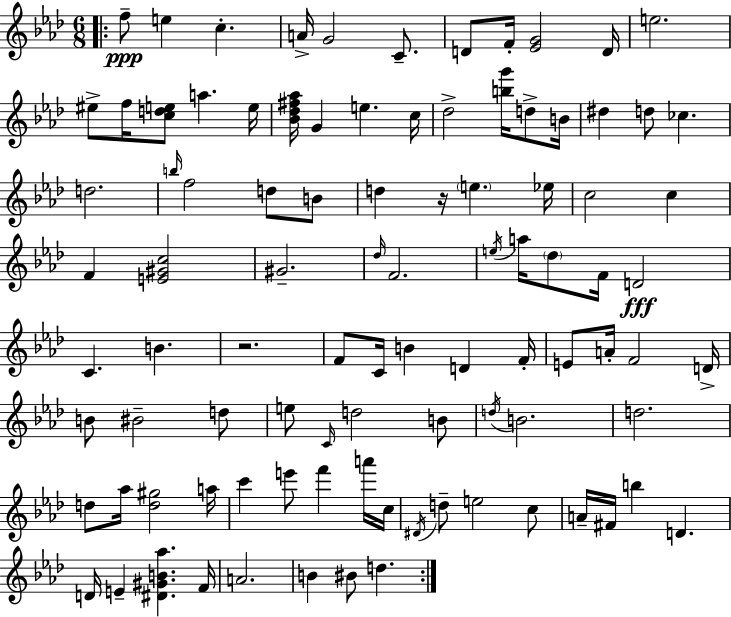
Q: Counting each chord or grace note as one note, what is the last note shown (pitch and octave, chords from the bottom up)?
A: D5